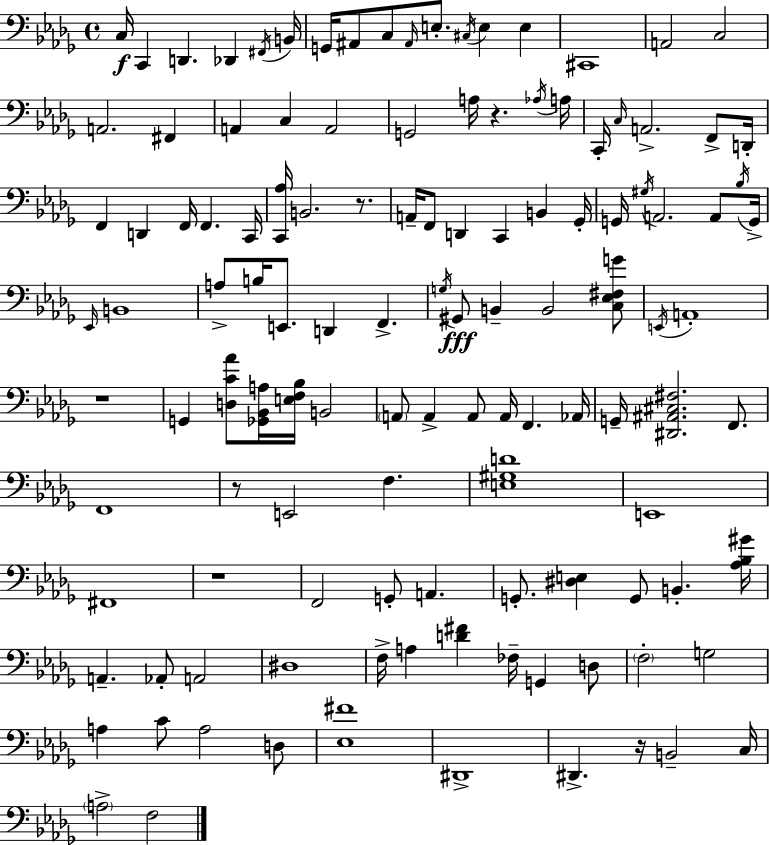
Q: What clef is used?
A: bass